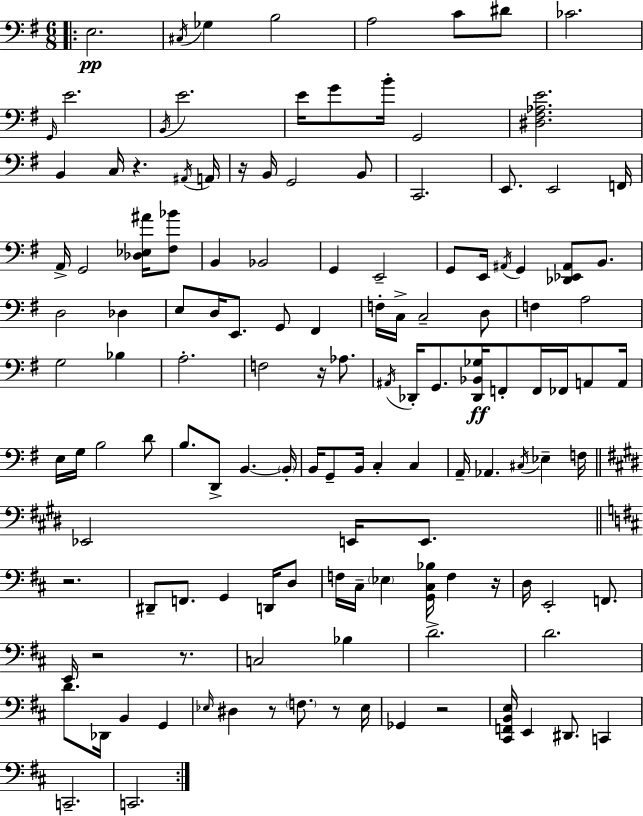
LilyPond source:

{
  \clef bass
  \numericTimeSignature
  \time 6/8
  \key e \minor
  \repeat volta 2 { \bar ".|:" e2.\pp | \acciaccatura { cis16 } ges4 b2 | a2 c'8 dis'8 | ces'2. | \break \grace { g,16 } e'2. | \acciaccatura { b,16 } e'2. | e'16 g'8 b'16-. g,2 | <dis fis aes e'>2. | \break b,4 c16 r4. \acciaccatura { ais,16 } a,16 | r16 b,16 g,2 b,8 | c,2. | e,8. e,2 f,16 | \break a,16-> g,2 <des ees ais'>16 <fis bes'>8 | b,4 bes,2 | g,4 e,2-- | g,8 e,16 \acciaccatura { ais,16 } g,4 <des, ees, ais,>8 b,8. | \break d2 des4 | e8 d16 e,8. g,8 fis,4 | f16-. c16-> c2-- d8 | f4 a2 | \break g2 bes4 | a2.-. | f2 r16 aes8. | \acciaccatura { ais,16 } des,16-. g,8. <des, bes, ges>16\ff f,8-. f,16 fes,16 a,8 a,16 | \break e16 g16 b2 d'8 | b8. d,8-> b,4.~ \parenthesize b,16-. | b,16 g,8-- b,16 c4-. c4 | a,16-- aes,4. \acciaccatura { cis16 } ees4-- f16 | \break \bar "||" \break \key e \major ees,2 e,16 e,8. | \bar "||" \break \key d \major r2. | dis,8-- f,8. g,4 d,16 d8 | f16 cis16-- \parenthesize ees4 <g, cis bes>16 f4 r16 | d16 e,2-. f,8. | \break e,16 r2 r8. | c2 bes4 | d'2.-> | d'2. | \break d'8. des,16 b,4 g,4 | \grace { ees16 } dis4 r8 \parenthesize f8. r8 ees16 | ges,4 r2 | <cis, f, b, e>16 e,4 dis,8. c,4 | \break c,2.-- | c,2. | }
}